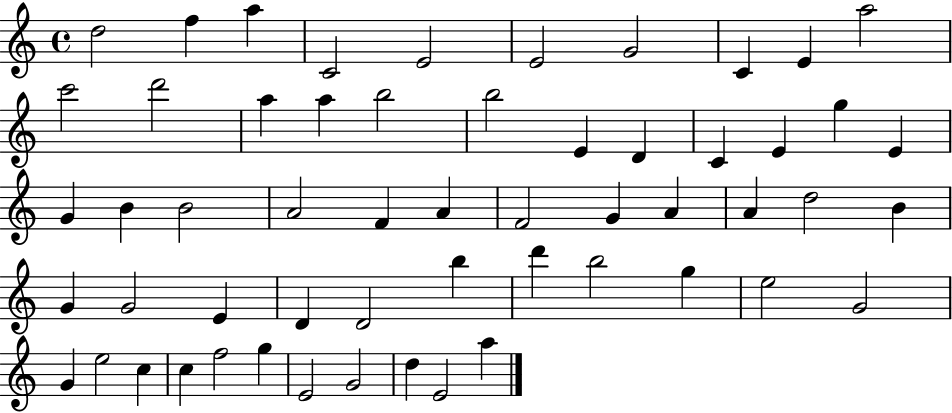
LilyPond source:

{
  \clef treble
  \time 4/4
  \defaultTimeSignature
  \key c \major
  d''2 f''4 a''4 | c'2 e'2 | e'2 g'2 | c'4 e'4 a''2 | \break c'''2 d'''2 | a''4 a''4 b''2 | b''2 e'4 d'4 | c'4 e'4 g''4 e'4 | \break g'4 b'4 b'2 | a'2 f'4 a'4 | f'2 g'4 a'4 | a'4 d''2 b'4 | \break g'4 g'2 e'4 | d'4 d'2 b''4 | d'''4 b''2 g''4 | e''2 g'2 | \break g'4 e''2 c''4 | c''4 f''2 g''4 | e'2 g'2 | d''4 e'2 a''4 | \break \bar "|."
}